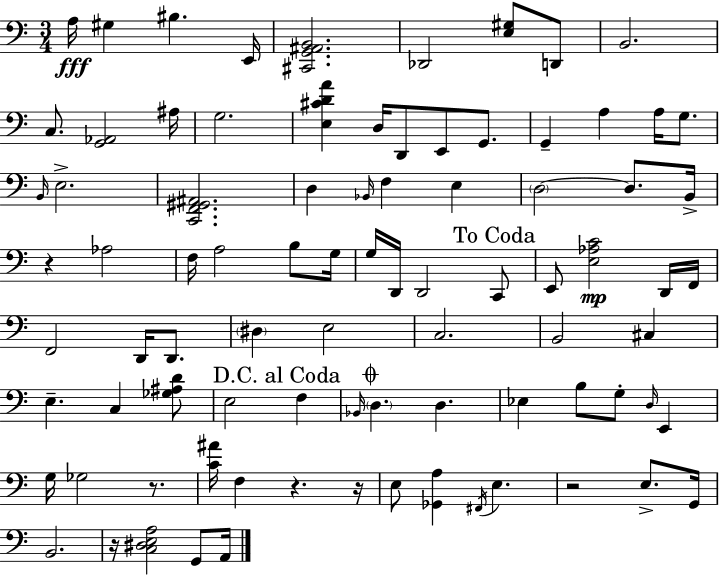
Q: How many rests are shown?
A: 6